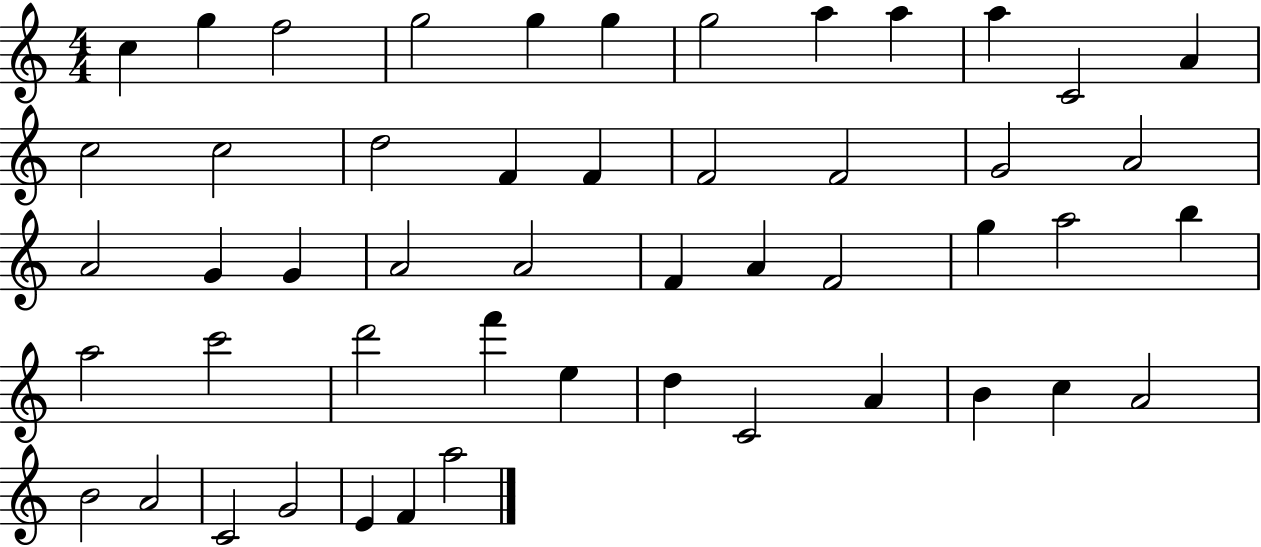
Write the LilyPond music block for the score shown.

{
  \clef treble
  \numericTimeSignature
  \time 4/4
  \key c \major
  c''4 g''4 f''2 | g''2 g''4 g''4 | g''2 a''4 a''4 | a''4 c'2 a'4 | \break c''2 c''2 | d''2 f'4 f'4 | f'2 f'2 | g'2 a'2 | \break a'2 g'4 g'4 | a'2 a'2 | f'4 a'4 f'2 | g''4 a''2 b''4 | \break a''2 c'''2 | d'''2 f'''4 e''4 | d''4 c'2 a'4 | b'4 c''4 a'2 | \break b'2 a'2 | c'2 g'2 | e'4 f'4 a''2 | \bar "|."
}